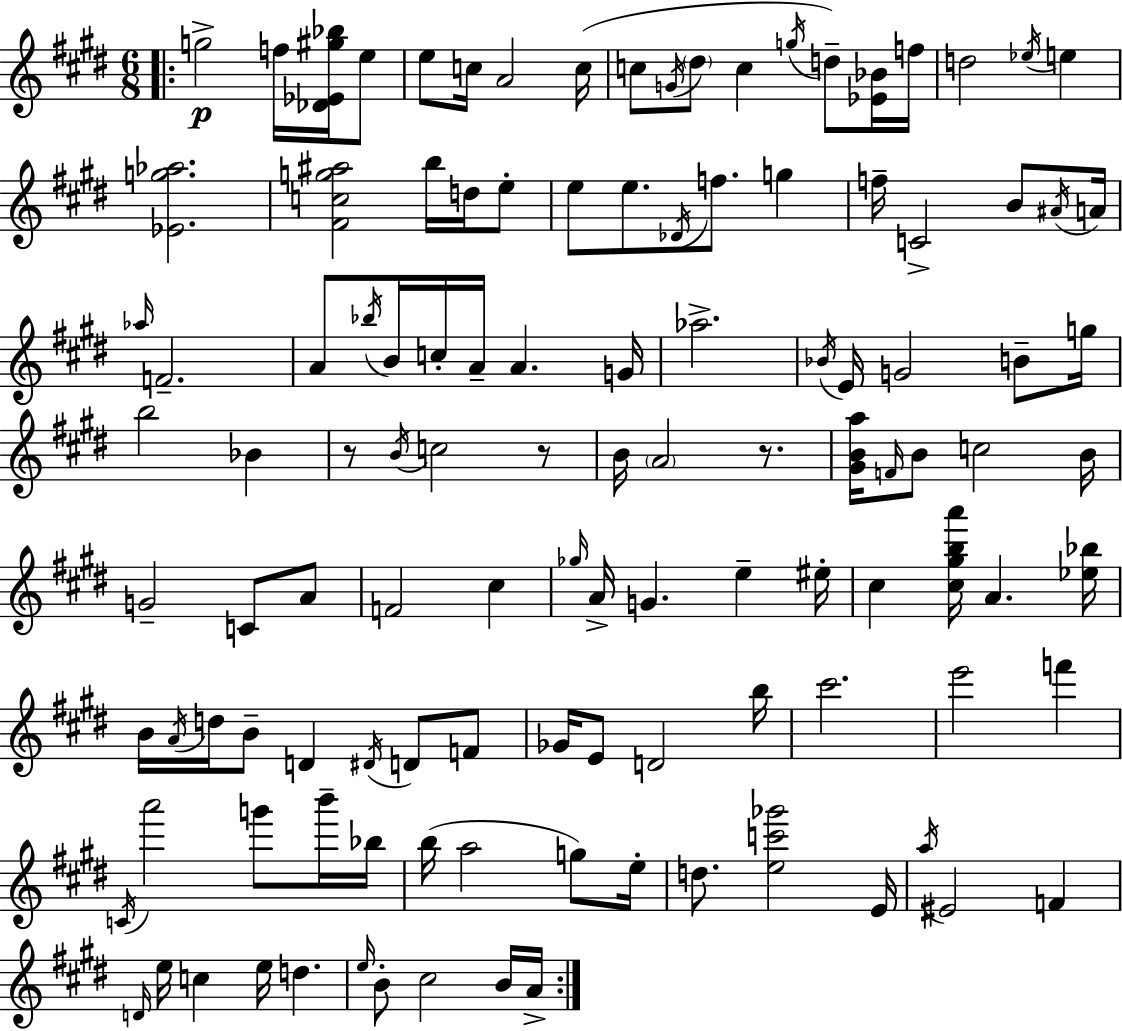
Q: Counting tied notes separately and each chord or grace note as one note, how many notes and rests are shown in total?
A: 117